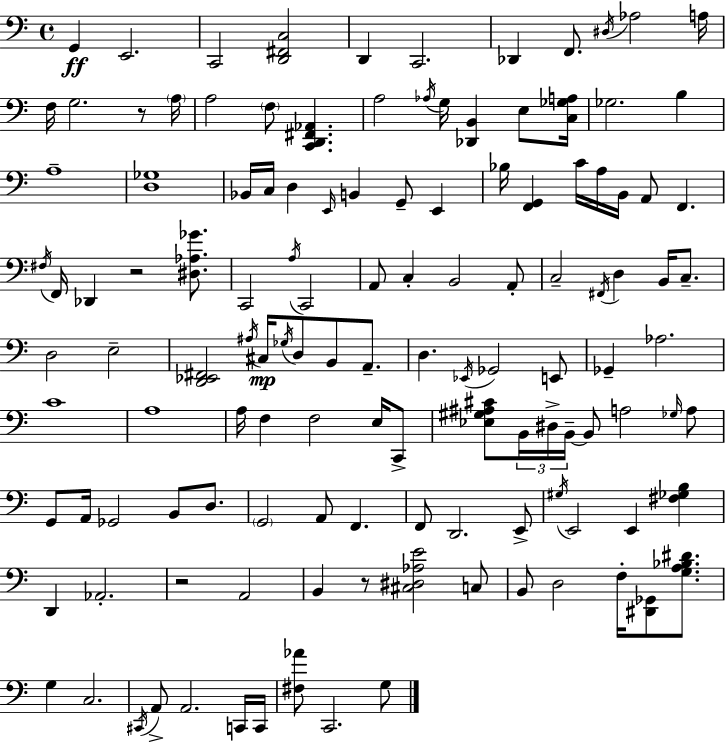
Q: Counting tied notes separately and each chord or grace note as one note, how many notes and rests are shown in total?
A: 127